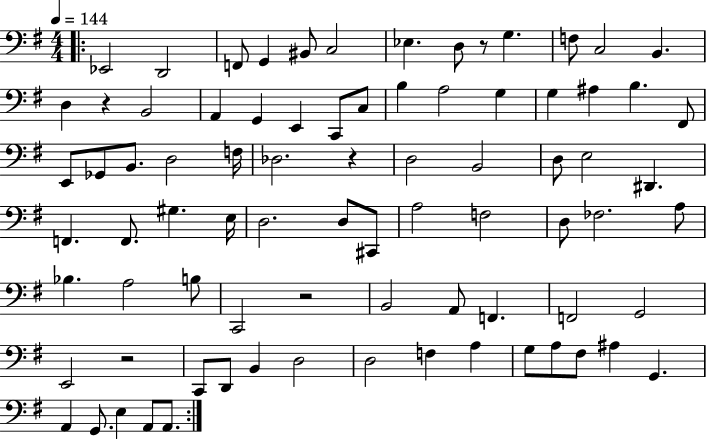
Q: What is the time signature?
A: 4/4